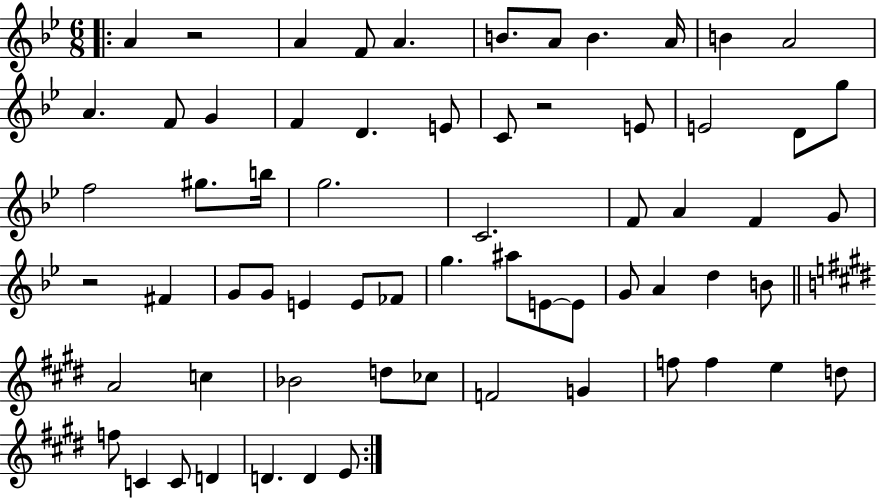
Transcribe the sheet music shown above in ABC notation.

X:1
T:
M:6/8
L:1/8
K:Bb
|: A2 z4 | A2 F A3 | =B3/2 A =B3 A/2 | =B2 A4 |
A3 F G2 | F2 D3 =E | C z4 =E | =E4 D g |
f4 ^g3/2 =b/2 | g6 | C6 | F A2 F2 G |
z4 ^F2 | G G =E2 =E _F | g3 ^a =E- =E | G A2 d2 =B ||
K:E
A4 =c2 | _B4 =d _c | =F4 =G2 | =f =f2 e2 =d |
=f =C2 =C =D2 | =D3 =D2 E :|